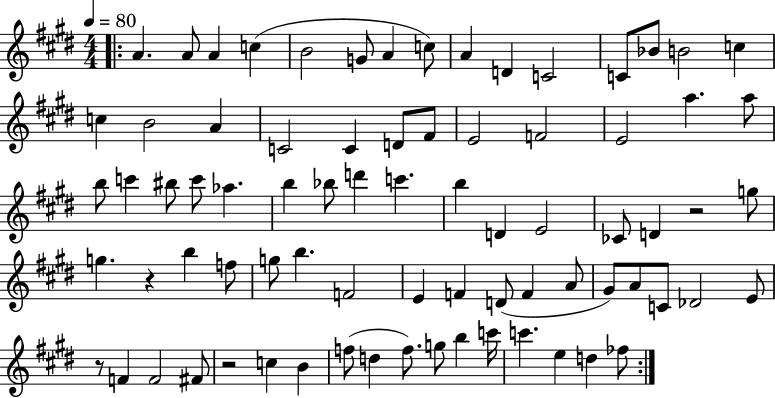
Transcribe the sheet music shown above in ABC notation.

X:1
T:
M:4/4
L:1/8
Q:1/4=80
K:E
|: A3 A A2 (=c2 | B4 =G A2 =c) | A2 =D2 =C4 | =C _B =B4 =c2 |
=c2 B4 A2 | =C4 =C2 =D F | E4 =F4 | E4 a3 a |
b =c'2 ^b =c' _a3 | b2 _b =d'2 =c'3 | b2 =D2 E4 | _C =D2 z4 =g |
=g3 z2 b2 =f | =g b3 =F4 | E2 =F2 (=D =F2 A | G) A =C _D4 E |
z =F2 =F4 ^F | z4 =c2 B2 | (=f =d2 =f3/2) =g b2 =c'/2 | =c'3 e2 =d2 _f :|